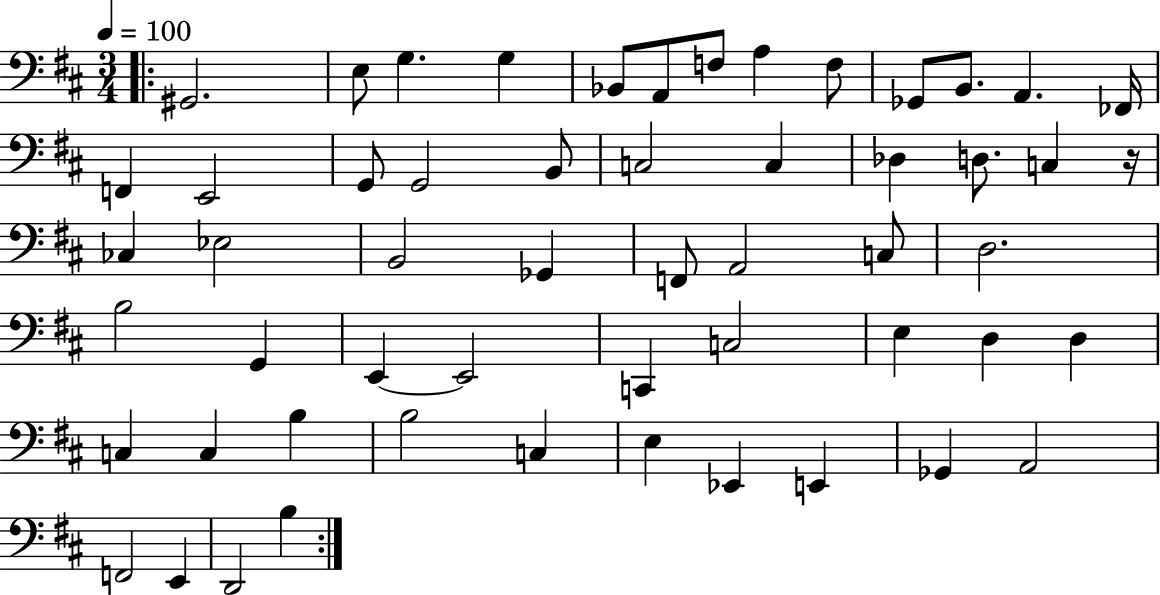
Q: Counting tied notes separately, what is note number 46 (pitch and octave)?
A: E3